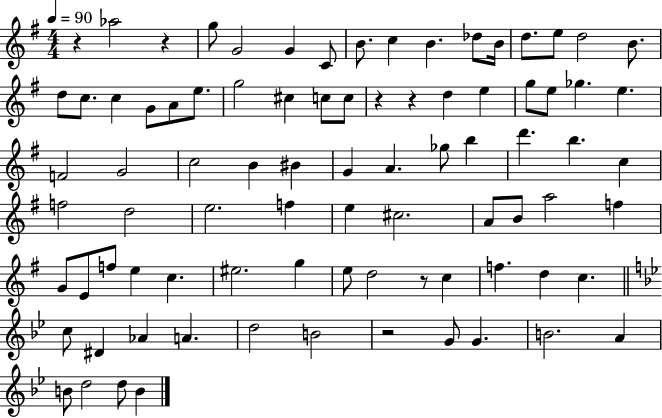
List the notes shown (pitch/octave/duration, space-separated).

R/q Ab5/h R/q G5/e G4/h G4/q C4/e B4/e. C5/q B4/q. Db5/e B4/s D5/e. E5/e D5/h B4/e. D5/e C5/e. C5/q G4/e A4/e E5/e. G5/h C#5/q C5/e C5/e R/q R/q D5/q E5/q G5/e E5/e Gb5/q. E5/q. F4/h G4/h C5/h B4/q B#4/q G4/q A4/q. Gb5/e B5/q D6/q. B5/q. C5/q F5/h D5/h E5/h. F5/q E5/q C#5/h. A4/e B4/e A5/h F5/q G4/e E4/e F5/e E5/q C5/q. E#5/h. G5/q E5/e D5/h R/e C5/q F5/q. D5/q C5/q. C5/e D#4/q Ab4/q A4/q. D5/h B4/h R/h G4/e G4/q. B4/h. A4/q B4/e D5/h D5/e B4/q